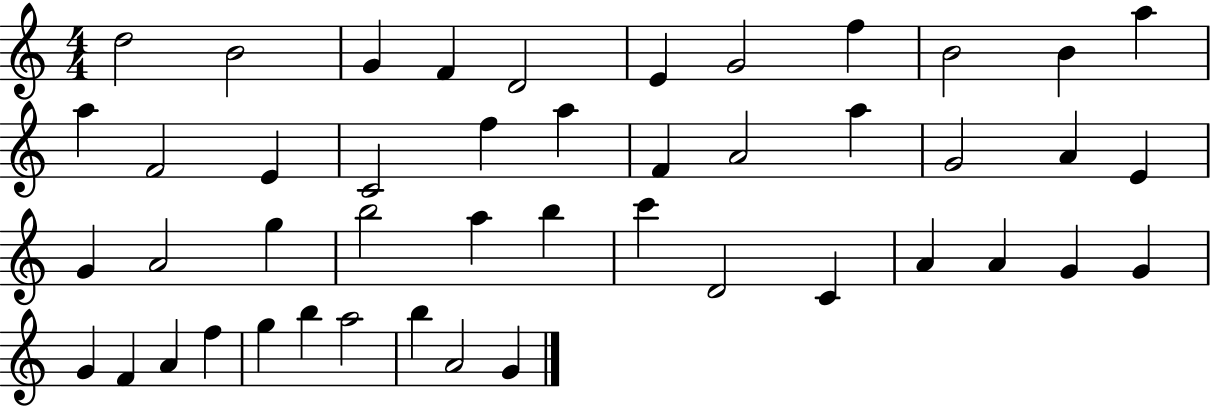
X:1
T:
M:4/4
L:1/8
K:C
d4 B4 | G2 F2 D4 | E2 G4 f2 | B4 B2 a2 |
a2 F4 E2 | C4 f2 a2 | F2 A4 a2 | G4 A2 E2 |
G2 A4 g2 | b4 a2 b2 | c'2 D4 C2 | A2 A2 G2 G2 |
G2 F2 A2 f2 | g2 b2 a4 | b2 A4 G2 |]